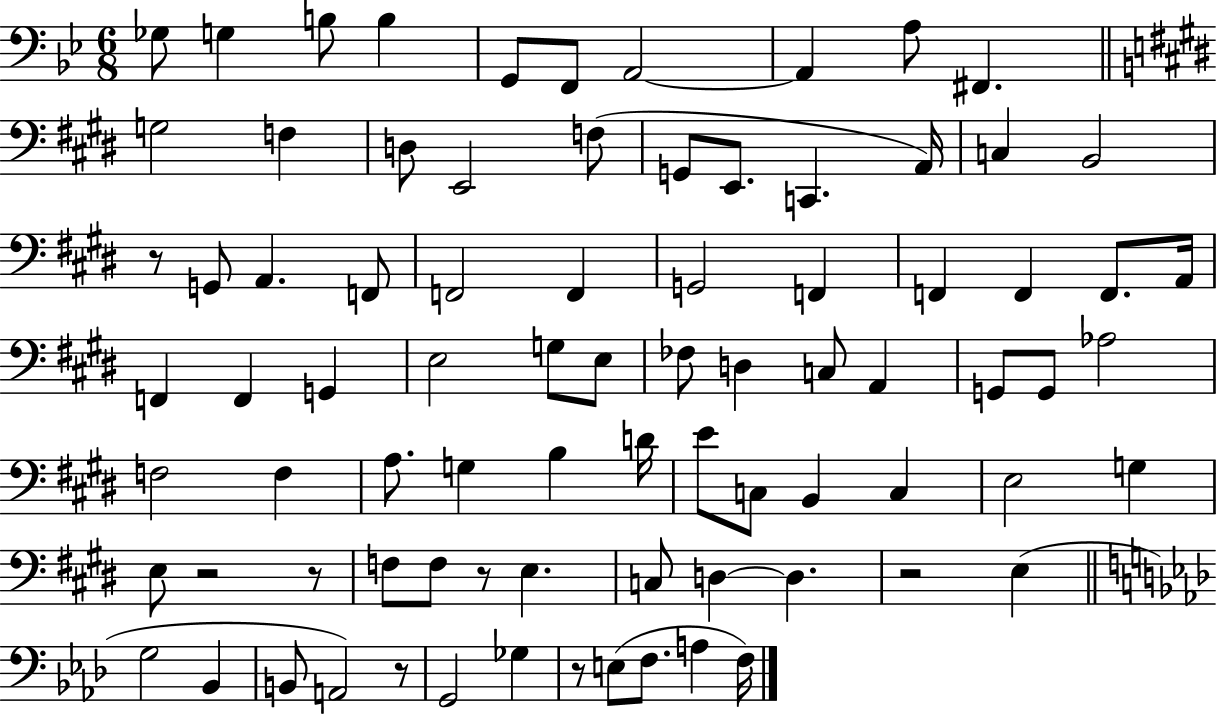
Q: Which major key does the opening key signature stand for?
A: Bb major